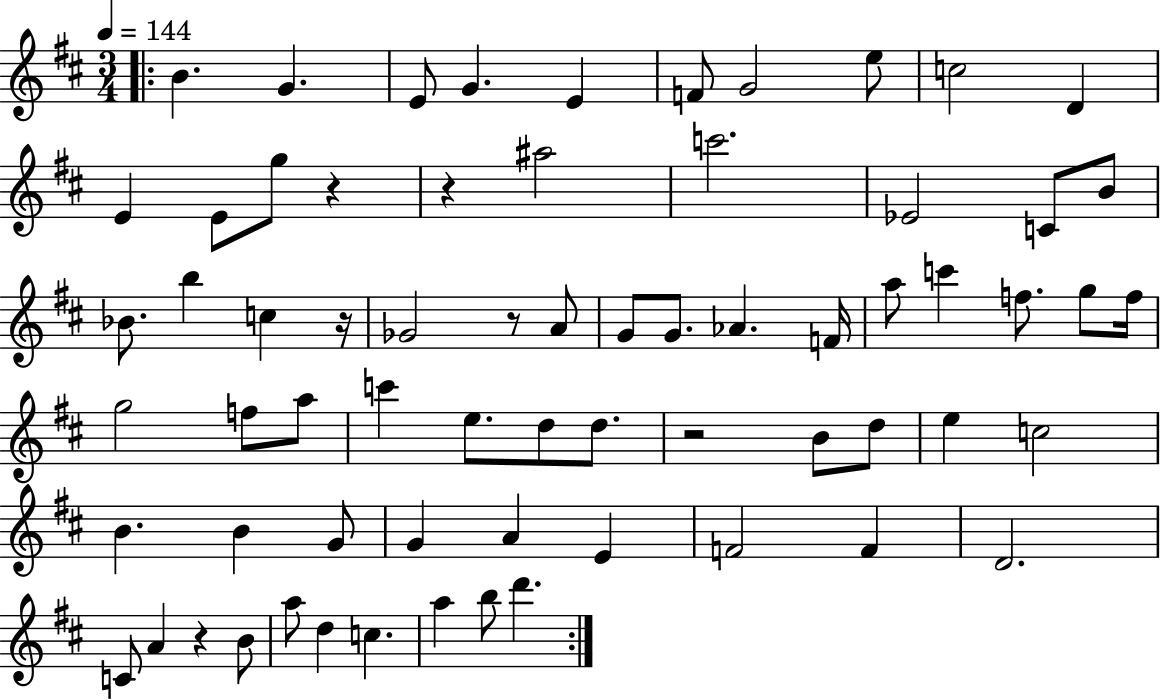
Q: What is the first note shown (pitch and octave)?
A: B4